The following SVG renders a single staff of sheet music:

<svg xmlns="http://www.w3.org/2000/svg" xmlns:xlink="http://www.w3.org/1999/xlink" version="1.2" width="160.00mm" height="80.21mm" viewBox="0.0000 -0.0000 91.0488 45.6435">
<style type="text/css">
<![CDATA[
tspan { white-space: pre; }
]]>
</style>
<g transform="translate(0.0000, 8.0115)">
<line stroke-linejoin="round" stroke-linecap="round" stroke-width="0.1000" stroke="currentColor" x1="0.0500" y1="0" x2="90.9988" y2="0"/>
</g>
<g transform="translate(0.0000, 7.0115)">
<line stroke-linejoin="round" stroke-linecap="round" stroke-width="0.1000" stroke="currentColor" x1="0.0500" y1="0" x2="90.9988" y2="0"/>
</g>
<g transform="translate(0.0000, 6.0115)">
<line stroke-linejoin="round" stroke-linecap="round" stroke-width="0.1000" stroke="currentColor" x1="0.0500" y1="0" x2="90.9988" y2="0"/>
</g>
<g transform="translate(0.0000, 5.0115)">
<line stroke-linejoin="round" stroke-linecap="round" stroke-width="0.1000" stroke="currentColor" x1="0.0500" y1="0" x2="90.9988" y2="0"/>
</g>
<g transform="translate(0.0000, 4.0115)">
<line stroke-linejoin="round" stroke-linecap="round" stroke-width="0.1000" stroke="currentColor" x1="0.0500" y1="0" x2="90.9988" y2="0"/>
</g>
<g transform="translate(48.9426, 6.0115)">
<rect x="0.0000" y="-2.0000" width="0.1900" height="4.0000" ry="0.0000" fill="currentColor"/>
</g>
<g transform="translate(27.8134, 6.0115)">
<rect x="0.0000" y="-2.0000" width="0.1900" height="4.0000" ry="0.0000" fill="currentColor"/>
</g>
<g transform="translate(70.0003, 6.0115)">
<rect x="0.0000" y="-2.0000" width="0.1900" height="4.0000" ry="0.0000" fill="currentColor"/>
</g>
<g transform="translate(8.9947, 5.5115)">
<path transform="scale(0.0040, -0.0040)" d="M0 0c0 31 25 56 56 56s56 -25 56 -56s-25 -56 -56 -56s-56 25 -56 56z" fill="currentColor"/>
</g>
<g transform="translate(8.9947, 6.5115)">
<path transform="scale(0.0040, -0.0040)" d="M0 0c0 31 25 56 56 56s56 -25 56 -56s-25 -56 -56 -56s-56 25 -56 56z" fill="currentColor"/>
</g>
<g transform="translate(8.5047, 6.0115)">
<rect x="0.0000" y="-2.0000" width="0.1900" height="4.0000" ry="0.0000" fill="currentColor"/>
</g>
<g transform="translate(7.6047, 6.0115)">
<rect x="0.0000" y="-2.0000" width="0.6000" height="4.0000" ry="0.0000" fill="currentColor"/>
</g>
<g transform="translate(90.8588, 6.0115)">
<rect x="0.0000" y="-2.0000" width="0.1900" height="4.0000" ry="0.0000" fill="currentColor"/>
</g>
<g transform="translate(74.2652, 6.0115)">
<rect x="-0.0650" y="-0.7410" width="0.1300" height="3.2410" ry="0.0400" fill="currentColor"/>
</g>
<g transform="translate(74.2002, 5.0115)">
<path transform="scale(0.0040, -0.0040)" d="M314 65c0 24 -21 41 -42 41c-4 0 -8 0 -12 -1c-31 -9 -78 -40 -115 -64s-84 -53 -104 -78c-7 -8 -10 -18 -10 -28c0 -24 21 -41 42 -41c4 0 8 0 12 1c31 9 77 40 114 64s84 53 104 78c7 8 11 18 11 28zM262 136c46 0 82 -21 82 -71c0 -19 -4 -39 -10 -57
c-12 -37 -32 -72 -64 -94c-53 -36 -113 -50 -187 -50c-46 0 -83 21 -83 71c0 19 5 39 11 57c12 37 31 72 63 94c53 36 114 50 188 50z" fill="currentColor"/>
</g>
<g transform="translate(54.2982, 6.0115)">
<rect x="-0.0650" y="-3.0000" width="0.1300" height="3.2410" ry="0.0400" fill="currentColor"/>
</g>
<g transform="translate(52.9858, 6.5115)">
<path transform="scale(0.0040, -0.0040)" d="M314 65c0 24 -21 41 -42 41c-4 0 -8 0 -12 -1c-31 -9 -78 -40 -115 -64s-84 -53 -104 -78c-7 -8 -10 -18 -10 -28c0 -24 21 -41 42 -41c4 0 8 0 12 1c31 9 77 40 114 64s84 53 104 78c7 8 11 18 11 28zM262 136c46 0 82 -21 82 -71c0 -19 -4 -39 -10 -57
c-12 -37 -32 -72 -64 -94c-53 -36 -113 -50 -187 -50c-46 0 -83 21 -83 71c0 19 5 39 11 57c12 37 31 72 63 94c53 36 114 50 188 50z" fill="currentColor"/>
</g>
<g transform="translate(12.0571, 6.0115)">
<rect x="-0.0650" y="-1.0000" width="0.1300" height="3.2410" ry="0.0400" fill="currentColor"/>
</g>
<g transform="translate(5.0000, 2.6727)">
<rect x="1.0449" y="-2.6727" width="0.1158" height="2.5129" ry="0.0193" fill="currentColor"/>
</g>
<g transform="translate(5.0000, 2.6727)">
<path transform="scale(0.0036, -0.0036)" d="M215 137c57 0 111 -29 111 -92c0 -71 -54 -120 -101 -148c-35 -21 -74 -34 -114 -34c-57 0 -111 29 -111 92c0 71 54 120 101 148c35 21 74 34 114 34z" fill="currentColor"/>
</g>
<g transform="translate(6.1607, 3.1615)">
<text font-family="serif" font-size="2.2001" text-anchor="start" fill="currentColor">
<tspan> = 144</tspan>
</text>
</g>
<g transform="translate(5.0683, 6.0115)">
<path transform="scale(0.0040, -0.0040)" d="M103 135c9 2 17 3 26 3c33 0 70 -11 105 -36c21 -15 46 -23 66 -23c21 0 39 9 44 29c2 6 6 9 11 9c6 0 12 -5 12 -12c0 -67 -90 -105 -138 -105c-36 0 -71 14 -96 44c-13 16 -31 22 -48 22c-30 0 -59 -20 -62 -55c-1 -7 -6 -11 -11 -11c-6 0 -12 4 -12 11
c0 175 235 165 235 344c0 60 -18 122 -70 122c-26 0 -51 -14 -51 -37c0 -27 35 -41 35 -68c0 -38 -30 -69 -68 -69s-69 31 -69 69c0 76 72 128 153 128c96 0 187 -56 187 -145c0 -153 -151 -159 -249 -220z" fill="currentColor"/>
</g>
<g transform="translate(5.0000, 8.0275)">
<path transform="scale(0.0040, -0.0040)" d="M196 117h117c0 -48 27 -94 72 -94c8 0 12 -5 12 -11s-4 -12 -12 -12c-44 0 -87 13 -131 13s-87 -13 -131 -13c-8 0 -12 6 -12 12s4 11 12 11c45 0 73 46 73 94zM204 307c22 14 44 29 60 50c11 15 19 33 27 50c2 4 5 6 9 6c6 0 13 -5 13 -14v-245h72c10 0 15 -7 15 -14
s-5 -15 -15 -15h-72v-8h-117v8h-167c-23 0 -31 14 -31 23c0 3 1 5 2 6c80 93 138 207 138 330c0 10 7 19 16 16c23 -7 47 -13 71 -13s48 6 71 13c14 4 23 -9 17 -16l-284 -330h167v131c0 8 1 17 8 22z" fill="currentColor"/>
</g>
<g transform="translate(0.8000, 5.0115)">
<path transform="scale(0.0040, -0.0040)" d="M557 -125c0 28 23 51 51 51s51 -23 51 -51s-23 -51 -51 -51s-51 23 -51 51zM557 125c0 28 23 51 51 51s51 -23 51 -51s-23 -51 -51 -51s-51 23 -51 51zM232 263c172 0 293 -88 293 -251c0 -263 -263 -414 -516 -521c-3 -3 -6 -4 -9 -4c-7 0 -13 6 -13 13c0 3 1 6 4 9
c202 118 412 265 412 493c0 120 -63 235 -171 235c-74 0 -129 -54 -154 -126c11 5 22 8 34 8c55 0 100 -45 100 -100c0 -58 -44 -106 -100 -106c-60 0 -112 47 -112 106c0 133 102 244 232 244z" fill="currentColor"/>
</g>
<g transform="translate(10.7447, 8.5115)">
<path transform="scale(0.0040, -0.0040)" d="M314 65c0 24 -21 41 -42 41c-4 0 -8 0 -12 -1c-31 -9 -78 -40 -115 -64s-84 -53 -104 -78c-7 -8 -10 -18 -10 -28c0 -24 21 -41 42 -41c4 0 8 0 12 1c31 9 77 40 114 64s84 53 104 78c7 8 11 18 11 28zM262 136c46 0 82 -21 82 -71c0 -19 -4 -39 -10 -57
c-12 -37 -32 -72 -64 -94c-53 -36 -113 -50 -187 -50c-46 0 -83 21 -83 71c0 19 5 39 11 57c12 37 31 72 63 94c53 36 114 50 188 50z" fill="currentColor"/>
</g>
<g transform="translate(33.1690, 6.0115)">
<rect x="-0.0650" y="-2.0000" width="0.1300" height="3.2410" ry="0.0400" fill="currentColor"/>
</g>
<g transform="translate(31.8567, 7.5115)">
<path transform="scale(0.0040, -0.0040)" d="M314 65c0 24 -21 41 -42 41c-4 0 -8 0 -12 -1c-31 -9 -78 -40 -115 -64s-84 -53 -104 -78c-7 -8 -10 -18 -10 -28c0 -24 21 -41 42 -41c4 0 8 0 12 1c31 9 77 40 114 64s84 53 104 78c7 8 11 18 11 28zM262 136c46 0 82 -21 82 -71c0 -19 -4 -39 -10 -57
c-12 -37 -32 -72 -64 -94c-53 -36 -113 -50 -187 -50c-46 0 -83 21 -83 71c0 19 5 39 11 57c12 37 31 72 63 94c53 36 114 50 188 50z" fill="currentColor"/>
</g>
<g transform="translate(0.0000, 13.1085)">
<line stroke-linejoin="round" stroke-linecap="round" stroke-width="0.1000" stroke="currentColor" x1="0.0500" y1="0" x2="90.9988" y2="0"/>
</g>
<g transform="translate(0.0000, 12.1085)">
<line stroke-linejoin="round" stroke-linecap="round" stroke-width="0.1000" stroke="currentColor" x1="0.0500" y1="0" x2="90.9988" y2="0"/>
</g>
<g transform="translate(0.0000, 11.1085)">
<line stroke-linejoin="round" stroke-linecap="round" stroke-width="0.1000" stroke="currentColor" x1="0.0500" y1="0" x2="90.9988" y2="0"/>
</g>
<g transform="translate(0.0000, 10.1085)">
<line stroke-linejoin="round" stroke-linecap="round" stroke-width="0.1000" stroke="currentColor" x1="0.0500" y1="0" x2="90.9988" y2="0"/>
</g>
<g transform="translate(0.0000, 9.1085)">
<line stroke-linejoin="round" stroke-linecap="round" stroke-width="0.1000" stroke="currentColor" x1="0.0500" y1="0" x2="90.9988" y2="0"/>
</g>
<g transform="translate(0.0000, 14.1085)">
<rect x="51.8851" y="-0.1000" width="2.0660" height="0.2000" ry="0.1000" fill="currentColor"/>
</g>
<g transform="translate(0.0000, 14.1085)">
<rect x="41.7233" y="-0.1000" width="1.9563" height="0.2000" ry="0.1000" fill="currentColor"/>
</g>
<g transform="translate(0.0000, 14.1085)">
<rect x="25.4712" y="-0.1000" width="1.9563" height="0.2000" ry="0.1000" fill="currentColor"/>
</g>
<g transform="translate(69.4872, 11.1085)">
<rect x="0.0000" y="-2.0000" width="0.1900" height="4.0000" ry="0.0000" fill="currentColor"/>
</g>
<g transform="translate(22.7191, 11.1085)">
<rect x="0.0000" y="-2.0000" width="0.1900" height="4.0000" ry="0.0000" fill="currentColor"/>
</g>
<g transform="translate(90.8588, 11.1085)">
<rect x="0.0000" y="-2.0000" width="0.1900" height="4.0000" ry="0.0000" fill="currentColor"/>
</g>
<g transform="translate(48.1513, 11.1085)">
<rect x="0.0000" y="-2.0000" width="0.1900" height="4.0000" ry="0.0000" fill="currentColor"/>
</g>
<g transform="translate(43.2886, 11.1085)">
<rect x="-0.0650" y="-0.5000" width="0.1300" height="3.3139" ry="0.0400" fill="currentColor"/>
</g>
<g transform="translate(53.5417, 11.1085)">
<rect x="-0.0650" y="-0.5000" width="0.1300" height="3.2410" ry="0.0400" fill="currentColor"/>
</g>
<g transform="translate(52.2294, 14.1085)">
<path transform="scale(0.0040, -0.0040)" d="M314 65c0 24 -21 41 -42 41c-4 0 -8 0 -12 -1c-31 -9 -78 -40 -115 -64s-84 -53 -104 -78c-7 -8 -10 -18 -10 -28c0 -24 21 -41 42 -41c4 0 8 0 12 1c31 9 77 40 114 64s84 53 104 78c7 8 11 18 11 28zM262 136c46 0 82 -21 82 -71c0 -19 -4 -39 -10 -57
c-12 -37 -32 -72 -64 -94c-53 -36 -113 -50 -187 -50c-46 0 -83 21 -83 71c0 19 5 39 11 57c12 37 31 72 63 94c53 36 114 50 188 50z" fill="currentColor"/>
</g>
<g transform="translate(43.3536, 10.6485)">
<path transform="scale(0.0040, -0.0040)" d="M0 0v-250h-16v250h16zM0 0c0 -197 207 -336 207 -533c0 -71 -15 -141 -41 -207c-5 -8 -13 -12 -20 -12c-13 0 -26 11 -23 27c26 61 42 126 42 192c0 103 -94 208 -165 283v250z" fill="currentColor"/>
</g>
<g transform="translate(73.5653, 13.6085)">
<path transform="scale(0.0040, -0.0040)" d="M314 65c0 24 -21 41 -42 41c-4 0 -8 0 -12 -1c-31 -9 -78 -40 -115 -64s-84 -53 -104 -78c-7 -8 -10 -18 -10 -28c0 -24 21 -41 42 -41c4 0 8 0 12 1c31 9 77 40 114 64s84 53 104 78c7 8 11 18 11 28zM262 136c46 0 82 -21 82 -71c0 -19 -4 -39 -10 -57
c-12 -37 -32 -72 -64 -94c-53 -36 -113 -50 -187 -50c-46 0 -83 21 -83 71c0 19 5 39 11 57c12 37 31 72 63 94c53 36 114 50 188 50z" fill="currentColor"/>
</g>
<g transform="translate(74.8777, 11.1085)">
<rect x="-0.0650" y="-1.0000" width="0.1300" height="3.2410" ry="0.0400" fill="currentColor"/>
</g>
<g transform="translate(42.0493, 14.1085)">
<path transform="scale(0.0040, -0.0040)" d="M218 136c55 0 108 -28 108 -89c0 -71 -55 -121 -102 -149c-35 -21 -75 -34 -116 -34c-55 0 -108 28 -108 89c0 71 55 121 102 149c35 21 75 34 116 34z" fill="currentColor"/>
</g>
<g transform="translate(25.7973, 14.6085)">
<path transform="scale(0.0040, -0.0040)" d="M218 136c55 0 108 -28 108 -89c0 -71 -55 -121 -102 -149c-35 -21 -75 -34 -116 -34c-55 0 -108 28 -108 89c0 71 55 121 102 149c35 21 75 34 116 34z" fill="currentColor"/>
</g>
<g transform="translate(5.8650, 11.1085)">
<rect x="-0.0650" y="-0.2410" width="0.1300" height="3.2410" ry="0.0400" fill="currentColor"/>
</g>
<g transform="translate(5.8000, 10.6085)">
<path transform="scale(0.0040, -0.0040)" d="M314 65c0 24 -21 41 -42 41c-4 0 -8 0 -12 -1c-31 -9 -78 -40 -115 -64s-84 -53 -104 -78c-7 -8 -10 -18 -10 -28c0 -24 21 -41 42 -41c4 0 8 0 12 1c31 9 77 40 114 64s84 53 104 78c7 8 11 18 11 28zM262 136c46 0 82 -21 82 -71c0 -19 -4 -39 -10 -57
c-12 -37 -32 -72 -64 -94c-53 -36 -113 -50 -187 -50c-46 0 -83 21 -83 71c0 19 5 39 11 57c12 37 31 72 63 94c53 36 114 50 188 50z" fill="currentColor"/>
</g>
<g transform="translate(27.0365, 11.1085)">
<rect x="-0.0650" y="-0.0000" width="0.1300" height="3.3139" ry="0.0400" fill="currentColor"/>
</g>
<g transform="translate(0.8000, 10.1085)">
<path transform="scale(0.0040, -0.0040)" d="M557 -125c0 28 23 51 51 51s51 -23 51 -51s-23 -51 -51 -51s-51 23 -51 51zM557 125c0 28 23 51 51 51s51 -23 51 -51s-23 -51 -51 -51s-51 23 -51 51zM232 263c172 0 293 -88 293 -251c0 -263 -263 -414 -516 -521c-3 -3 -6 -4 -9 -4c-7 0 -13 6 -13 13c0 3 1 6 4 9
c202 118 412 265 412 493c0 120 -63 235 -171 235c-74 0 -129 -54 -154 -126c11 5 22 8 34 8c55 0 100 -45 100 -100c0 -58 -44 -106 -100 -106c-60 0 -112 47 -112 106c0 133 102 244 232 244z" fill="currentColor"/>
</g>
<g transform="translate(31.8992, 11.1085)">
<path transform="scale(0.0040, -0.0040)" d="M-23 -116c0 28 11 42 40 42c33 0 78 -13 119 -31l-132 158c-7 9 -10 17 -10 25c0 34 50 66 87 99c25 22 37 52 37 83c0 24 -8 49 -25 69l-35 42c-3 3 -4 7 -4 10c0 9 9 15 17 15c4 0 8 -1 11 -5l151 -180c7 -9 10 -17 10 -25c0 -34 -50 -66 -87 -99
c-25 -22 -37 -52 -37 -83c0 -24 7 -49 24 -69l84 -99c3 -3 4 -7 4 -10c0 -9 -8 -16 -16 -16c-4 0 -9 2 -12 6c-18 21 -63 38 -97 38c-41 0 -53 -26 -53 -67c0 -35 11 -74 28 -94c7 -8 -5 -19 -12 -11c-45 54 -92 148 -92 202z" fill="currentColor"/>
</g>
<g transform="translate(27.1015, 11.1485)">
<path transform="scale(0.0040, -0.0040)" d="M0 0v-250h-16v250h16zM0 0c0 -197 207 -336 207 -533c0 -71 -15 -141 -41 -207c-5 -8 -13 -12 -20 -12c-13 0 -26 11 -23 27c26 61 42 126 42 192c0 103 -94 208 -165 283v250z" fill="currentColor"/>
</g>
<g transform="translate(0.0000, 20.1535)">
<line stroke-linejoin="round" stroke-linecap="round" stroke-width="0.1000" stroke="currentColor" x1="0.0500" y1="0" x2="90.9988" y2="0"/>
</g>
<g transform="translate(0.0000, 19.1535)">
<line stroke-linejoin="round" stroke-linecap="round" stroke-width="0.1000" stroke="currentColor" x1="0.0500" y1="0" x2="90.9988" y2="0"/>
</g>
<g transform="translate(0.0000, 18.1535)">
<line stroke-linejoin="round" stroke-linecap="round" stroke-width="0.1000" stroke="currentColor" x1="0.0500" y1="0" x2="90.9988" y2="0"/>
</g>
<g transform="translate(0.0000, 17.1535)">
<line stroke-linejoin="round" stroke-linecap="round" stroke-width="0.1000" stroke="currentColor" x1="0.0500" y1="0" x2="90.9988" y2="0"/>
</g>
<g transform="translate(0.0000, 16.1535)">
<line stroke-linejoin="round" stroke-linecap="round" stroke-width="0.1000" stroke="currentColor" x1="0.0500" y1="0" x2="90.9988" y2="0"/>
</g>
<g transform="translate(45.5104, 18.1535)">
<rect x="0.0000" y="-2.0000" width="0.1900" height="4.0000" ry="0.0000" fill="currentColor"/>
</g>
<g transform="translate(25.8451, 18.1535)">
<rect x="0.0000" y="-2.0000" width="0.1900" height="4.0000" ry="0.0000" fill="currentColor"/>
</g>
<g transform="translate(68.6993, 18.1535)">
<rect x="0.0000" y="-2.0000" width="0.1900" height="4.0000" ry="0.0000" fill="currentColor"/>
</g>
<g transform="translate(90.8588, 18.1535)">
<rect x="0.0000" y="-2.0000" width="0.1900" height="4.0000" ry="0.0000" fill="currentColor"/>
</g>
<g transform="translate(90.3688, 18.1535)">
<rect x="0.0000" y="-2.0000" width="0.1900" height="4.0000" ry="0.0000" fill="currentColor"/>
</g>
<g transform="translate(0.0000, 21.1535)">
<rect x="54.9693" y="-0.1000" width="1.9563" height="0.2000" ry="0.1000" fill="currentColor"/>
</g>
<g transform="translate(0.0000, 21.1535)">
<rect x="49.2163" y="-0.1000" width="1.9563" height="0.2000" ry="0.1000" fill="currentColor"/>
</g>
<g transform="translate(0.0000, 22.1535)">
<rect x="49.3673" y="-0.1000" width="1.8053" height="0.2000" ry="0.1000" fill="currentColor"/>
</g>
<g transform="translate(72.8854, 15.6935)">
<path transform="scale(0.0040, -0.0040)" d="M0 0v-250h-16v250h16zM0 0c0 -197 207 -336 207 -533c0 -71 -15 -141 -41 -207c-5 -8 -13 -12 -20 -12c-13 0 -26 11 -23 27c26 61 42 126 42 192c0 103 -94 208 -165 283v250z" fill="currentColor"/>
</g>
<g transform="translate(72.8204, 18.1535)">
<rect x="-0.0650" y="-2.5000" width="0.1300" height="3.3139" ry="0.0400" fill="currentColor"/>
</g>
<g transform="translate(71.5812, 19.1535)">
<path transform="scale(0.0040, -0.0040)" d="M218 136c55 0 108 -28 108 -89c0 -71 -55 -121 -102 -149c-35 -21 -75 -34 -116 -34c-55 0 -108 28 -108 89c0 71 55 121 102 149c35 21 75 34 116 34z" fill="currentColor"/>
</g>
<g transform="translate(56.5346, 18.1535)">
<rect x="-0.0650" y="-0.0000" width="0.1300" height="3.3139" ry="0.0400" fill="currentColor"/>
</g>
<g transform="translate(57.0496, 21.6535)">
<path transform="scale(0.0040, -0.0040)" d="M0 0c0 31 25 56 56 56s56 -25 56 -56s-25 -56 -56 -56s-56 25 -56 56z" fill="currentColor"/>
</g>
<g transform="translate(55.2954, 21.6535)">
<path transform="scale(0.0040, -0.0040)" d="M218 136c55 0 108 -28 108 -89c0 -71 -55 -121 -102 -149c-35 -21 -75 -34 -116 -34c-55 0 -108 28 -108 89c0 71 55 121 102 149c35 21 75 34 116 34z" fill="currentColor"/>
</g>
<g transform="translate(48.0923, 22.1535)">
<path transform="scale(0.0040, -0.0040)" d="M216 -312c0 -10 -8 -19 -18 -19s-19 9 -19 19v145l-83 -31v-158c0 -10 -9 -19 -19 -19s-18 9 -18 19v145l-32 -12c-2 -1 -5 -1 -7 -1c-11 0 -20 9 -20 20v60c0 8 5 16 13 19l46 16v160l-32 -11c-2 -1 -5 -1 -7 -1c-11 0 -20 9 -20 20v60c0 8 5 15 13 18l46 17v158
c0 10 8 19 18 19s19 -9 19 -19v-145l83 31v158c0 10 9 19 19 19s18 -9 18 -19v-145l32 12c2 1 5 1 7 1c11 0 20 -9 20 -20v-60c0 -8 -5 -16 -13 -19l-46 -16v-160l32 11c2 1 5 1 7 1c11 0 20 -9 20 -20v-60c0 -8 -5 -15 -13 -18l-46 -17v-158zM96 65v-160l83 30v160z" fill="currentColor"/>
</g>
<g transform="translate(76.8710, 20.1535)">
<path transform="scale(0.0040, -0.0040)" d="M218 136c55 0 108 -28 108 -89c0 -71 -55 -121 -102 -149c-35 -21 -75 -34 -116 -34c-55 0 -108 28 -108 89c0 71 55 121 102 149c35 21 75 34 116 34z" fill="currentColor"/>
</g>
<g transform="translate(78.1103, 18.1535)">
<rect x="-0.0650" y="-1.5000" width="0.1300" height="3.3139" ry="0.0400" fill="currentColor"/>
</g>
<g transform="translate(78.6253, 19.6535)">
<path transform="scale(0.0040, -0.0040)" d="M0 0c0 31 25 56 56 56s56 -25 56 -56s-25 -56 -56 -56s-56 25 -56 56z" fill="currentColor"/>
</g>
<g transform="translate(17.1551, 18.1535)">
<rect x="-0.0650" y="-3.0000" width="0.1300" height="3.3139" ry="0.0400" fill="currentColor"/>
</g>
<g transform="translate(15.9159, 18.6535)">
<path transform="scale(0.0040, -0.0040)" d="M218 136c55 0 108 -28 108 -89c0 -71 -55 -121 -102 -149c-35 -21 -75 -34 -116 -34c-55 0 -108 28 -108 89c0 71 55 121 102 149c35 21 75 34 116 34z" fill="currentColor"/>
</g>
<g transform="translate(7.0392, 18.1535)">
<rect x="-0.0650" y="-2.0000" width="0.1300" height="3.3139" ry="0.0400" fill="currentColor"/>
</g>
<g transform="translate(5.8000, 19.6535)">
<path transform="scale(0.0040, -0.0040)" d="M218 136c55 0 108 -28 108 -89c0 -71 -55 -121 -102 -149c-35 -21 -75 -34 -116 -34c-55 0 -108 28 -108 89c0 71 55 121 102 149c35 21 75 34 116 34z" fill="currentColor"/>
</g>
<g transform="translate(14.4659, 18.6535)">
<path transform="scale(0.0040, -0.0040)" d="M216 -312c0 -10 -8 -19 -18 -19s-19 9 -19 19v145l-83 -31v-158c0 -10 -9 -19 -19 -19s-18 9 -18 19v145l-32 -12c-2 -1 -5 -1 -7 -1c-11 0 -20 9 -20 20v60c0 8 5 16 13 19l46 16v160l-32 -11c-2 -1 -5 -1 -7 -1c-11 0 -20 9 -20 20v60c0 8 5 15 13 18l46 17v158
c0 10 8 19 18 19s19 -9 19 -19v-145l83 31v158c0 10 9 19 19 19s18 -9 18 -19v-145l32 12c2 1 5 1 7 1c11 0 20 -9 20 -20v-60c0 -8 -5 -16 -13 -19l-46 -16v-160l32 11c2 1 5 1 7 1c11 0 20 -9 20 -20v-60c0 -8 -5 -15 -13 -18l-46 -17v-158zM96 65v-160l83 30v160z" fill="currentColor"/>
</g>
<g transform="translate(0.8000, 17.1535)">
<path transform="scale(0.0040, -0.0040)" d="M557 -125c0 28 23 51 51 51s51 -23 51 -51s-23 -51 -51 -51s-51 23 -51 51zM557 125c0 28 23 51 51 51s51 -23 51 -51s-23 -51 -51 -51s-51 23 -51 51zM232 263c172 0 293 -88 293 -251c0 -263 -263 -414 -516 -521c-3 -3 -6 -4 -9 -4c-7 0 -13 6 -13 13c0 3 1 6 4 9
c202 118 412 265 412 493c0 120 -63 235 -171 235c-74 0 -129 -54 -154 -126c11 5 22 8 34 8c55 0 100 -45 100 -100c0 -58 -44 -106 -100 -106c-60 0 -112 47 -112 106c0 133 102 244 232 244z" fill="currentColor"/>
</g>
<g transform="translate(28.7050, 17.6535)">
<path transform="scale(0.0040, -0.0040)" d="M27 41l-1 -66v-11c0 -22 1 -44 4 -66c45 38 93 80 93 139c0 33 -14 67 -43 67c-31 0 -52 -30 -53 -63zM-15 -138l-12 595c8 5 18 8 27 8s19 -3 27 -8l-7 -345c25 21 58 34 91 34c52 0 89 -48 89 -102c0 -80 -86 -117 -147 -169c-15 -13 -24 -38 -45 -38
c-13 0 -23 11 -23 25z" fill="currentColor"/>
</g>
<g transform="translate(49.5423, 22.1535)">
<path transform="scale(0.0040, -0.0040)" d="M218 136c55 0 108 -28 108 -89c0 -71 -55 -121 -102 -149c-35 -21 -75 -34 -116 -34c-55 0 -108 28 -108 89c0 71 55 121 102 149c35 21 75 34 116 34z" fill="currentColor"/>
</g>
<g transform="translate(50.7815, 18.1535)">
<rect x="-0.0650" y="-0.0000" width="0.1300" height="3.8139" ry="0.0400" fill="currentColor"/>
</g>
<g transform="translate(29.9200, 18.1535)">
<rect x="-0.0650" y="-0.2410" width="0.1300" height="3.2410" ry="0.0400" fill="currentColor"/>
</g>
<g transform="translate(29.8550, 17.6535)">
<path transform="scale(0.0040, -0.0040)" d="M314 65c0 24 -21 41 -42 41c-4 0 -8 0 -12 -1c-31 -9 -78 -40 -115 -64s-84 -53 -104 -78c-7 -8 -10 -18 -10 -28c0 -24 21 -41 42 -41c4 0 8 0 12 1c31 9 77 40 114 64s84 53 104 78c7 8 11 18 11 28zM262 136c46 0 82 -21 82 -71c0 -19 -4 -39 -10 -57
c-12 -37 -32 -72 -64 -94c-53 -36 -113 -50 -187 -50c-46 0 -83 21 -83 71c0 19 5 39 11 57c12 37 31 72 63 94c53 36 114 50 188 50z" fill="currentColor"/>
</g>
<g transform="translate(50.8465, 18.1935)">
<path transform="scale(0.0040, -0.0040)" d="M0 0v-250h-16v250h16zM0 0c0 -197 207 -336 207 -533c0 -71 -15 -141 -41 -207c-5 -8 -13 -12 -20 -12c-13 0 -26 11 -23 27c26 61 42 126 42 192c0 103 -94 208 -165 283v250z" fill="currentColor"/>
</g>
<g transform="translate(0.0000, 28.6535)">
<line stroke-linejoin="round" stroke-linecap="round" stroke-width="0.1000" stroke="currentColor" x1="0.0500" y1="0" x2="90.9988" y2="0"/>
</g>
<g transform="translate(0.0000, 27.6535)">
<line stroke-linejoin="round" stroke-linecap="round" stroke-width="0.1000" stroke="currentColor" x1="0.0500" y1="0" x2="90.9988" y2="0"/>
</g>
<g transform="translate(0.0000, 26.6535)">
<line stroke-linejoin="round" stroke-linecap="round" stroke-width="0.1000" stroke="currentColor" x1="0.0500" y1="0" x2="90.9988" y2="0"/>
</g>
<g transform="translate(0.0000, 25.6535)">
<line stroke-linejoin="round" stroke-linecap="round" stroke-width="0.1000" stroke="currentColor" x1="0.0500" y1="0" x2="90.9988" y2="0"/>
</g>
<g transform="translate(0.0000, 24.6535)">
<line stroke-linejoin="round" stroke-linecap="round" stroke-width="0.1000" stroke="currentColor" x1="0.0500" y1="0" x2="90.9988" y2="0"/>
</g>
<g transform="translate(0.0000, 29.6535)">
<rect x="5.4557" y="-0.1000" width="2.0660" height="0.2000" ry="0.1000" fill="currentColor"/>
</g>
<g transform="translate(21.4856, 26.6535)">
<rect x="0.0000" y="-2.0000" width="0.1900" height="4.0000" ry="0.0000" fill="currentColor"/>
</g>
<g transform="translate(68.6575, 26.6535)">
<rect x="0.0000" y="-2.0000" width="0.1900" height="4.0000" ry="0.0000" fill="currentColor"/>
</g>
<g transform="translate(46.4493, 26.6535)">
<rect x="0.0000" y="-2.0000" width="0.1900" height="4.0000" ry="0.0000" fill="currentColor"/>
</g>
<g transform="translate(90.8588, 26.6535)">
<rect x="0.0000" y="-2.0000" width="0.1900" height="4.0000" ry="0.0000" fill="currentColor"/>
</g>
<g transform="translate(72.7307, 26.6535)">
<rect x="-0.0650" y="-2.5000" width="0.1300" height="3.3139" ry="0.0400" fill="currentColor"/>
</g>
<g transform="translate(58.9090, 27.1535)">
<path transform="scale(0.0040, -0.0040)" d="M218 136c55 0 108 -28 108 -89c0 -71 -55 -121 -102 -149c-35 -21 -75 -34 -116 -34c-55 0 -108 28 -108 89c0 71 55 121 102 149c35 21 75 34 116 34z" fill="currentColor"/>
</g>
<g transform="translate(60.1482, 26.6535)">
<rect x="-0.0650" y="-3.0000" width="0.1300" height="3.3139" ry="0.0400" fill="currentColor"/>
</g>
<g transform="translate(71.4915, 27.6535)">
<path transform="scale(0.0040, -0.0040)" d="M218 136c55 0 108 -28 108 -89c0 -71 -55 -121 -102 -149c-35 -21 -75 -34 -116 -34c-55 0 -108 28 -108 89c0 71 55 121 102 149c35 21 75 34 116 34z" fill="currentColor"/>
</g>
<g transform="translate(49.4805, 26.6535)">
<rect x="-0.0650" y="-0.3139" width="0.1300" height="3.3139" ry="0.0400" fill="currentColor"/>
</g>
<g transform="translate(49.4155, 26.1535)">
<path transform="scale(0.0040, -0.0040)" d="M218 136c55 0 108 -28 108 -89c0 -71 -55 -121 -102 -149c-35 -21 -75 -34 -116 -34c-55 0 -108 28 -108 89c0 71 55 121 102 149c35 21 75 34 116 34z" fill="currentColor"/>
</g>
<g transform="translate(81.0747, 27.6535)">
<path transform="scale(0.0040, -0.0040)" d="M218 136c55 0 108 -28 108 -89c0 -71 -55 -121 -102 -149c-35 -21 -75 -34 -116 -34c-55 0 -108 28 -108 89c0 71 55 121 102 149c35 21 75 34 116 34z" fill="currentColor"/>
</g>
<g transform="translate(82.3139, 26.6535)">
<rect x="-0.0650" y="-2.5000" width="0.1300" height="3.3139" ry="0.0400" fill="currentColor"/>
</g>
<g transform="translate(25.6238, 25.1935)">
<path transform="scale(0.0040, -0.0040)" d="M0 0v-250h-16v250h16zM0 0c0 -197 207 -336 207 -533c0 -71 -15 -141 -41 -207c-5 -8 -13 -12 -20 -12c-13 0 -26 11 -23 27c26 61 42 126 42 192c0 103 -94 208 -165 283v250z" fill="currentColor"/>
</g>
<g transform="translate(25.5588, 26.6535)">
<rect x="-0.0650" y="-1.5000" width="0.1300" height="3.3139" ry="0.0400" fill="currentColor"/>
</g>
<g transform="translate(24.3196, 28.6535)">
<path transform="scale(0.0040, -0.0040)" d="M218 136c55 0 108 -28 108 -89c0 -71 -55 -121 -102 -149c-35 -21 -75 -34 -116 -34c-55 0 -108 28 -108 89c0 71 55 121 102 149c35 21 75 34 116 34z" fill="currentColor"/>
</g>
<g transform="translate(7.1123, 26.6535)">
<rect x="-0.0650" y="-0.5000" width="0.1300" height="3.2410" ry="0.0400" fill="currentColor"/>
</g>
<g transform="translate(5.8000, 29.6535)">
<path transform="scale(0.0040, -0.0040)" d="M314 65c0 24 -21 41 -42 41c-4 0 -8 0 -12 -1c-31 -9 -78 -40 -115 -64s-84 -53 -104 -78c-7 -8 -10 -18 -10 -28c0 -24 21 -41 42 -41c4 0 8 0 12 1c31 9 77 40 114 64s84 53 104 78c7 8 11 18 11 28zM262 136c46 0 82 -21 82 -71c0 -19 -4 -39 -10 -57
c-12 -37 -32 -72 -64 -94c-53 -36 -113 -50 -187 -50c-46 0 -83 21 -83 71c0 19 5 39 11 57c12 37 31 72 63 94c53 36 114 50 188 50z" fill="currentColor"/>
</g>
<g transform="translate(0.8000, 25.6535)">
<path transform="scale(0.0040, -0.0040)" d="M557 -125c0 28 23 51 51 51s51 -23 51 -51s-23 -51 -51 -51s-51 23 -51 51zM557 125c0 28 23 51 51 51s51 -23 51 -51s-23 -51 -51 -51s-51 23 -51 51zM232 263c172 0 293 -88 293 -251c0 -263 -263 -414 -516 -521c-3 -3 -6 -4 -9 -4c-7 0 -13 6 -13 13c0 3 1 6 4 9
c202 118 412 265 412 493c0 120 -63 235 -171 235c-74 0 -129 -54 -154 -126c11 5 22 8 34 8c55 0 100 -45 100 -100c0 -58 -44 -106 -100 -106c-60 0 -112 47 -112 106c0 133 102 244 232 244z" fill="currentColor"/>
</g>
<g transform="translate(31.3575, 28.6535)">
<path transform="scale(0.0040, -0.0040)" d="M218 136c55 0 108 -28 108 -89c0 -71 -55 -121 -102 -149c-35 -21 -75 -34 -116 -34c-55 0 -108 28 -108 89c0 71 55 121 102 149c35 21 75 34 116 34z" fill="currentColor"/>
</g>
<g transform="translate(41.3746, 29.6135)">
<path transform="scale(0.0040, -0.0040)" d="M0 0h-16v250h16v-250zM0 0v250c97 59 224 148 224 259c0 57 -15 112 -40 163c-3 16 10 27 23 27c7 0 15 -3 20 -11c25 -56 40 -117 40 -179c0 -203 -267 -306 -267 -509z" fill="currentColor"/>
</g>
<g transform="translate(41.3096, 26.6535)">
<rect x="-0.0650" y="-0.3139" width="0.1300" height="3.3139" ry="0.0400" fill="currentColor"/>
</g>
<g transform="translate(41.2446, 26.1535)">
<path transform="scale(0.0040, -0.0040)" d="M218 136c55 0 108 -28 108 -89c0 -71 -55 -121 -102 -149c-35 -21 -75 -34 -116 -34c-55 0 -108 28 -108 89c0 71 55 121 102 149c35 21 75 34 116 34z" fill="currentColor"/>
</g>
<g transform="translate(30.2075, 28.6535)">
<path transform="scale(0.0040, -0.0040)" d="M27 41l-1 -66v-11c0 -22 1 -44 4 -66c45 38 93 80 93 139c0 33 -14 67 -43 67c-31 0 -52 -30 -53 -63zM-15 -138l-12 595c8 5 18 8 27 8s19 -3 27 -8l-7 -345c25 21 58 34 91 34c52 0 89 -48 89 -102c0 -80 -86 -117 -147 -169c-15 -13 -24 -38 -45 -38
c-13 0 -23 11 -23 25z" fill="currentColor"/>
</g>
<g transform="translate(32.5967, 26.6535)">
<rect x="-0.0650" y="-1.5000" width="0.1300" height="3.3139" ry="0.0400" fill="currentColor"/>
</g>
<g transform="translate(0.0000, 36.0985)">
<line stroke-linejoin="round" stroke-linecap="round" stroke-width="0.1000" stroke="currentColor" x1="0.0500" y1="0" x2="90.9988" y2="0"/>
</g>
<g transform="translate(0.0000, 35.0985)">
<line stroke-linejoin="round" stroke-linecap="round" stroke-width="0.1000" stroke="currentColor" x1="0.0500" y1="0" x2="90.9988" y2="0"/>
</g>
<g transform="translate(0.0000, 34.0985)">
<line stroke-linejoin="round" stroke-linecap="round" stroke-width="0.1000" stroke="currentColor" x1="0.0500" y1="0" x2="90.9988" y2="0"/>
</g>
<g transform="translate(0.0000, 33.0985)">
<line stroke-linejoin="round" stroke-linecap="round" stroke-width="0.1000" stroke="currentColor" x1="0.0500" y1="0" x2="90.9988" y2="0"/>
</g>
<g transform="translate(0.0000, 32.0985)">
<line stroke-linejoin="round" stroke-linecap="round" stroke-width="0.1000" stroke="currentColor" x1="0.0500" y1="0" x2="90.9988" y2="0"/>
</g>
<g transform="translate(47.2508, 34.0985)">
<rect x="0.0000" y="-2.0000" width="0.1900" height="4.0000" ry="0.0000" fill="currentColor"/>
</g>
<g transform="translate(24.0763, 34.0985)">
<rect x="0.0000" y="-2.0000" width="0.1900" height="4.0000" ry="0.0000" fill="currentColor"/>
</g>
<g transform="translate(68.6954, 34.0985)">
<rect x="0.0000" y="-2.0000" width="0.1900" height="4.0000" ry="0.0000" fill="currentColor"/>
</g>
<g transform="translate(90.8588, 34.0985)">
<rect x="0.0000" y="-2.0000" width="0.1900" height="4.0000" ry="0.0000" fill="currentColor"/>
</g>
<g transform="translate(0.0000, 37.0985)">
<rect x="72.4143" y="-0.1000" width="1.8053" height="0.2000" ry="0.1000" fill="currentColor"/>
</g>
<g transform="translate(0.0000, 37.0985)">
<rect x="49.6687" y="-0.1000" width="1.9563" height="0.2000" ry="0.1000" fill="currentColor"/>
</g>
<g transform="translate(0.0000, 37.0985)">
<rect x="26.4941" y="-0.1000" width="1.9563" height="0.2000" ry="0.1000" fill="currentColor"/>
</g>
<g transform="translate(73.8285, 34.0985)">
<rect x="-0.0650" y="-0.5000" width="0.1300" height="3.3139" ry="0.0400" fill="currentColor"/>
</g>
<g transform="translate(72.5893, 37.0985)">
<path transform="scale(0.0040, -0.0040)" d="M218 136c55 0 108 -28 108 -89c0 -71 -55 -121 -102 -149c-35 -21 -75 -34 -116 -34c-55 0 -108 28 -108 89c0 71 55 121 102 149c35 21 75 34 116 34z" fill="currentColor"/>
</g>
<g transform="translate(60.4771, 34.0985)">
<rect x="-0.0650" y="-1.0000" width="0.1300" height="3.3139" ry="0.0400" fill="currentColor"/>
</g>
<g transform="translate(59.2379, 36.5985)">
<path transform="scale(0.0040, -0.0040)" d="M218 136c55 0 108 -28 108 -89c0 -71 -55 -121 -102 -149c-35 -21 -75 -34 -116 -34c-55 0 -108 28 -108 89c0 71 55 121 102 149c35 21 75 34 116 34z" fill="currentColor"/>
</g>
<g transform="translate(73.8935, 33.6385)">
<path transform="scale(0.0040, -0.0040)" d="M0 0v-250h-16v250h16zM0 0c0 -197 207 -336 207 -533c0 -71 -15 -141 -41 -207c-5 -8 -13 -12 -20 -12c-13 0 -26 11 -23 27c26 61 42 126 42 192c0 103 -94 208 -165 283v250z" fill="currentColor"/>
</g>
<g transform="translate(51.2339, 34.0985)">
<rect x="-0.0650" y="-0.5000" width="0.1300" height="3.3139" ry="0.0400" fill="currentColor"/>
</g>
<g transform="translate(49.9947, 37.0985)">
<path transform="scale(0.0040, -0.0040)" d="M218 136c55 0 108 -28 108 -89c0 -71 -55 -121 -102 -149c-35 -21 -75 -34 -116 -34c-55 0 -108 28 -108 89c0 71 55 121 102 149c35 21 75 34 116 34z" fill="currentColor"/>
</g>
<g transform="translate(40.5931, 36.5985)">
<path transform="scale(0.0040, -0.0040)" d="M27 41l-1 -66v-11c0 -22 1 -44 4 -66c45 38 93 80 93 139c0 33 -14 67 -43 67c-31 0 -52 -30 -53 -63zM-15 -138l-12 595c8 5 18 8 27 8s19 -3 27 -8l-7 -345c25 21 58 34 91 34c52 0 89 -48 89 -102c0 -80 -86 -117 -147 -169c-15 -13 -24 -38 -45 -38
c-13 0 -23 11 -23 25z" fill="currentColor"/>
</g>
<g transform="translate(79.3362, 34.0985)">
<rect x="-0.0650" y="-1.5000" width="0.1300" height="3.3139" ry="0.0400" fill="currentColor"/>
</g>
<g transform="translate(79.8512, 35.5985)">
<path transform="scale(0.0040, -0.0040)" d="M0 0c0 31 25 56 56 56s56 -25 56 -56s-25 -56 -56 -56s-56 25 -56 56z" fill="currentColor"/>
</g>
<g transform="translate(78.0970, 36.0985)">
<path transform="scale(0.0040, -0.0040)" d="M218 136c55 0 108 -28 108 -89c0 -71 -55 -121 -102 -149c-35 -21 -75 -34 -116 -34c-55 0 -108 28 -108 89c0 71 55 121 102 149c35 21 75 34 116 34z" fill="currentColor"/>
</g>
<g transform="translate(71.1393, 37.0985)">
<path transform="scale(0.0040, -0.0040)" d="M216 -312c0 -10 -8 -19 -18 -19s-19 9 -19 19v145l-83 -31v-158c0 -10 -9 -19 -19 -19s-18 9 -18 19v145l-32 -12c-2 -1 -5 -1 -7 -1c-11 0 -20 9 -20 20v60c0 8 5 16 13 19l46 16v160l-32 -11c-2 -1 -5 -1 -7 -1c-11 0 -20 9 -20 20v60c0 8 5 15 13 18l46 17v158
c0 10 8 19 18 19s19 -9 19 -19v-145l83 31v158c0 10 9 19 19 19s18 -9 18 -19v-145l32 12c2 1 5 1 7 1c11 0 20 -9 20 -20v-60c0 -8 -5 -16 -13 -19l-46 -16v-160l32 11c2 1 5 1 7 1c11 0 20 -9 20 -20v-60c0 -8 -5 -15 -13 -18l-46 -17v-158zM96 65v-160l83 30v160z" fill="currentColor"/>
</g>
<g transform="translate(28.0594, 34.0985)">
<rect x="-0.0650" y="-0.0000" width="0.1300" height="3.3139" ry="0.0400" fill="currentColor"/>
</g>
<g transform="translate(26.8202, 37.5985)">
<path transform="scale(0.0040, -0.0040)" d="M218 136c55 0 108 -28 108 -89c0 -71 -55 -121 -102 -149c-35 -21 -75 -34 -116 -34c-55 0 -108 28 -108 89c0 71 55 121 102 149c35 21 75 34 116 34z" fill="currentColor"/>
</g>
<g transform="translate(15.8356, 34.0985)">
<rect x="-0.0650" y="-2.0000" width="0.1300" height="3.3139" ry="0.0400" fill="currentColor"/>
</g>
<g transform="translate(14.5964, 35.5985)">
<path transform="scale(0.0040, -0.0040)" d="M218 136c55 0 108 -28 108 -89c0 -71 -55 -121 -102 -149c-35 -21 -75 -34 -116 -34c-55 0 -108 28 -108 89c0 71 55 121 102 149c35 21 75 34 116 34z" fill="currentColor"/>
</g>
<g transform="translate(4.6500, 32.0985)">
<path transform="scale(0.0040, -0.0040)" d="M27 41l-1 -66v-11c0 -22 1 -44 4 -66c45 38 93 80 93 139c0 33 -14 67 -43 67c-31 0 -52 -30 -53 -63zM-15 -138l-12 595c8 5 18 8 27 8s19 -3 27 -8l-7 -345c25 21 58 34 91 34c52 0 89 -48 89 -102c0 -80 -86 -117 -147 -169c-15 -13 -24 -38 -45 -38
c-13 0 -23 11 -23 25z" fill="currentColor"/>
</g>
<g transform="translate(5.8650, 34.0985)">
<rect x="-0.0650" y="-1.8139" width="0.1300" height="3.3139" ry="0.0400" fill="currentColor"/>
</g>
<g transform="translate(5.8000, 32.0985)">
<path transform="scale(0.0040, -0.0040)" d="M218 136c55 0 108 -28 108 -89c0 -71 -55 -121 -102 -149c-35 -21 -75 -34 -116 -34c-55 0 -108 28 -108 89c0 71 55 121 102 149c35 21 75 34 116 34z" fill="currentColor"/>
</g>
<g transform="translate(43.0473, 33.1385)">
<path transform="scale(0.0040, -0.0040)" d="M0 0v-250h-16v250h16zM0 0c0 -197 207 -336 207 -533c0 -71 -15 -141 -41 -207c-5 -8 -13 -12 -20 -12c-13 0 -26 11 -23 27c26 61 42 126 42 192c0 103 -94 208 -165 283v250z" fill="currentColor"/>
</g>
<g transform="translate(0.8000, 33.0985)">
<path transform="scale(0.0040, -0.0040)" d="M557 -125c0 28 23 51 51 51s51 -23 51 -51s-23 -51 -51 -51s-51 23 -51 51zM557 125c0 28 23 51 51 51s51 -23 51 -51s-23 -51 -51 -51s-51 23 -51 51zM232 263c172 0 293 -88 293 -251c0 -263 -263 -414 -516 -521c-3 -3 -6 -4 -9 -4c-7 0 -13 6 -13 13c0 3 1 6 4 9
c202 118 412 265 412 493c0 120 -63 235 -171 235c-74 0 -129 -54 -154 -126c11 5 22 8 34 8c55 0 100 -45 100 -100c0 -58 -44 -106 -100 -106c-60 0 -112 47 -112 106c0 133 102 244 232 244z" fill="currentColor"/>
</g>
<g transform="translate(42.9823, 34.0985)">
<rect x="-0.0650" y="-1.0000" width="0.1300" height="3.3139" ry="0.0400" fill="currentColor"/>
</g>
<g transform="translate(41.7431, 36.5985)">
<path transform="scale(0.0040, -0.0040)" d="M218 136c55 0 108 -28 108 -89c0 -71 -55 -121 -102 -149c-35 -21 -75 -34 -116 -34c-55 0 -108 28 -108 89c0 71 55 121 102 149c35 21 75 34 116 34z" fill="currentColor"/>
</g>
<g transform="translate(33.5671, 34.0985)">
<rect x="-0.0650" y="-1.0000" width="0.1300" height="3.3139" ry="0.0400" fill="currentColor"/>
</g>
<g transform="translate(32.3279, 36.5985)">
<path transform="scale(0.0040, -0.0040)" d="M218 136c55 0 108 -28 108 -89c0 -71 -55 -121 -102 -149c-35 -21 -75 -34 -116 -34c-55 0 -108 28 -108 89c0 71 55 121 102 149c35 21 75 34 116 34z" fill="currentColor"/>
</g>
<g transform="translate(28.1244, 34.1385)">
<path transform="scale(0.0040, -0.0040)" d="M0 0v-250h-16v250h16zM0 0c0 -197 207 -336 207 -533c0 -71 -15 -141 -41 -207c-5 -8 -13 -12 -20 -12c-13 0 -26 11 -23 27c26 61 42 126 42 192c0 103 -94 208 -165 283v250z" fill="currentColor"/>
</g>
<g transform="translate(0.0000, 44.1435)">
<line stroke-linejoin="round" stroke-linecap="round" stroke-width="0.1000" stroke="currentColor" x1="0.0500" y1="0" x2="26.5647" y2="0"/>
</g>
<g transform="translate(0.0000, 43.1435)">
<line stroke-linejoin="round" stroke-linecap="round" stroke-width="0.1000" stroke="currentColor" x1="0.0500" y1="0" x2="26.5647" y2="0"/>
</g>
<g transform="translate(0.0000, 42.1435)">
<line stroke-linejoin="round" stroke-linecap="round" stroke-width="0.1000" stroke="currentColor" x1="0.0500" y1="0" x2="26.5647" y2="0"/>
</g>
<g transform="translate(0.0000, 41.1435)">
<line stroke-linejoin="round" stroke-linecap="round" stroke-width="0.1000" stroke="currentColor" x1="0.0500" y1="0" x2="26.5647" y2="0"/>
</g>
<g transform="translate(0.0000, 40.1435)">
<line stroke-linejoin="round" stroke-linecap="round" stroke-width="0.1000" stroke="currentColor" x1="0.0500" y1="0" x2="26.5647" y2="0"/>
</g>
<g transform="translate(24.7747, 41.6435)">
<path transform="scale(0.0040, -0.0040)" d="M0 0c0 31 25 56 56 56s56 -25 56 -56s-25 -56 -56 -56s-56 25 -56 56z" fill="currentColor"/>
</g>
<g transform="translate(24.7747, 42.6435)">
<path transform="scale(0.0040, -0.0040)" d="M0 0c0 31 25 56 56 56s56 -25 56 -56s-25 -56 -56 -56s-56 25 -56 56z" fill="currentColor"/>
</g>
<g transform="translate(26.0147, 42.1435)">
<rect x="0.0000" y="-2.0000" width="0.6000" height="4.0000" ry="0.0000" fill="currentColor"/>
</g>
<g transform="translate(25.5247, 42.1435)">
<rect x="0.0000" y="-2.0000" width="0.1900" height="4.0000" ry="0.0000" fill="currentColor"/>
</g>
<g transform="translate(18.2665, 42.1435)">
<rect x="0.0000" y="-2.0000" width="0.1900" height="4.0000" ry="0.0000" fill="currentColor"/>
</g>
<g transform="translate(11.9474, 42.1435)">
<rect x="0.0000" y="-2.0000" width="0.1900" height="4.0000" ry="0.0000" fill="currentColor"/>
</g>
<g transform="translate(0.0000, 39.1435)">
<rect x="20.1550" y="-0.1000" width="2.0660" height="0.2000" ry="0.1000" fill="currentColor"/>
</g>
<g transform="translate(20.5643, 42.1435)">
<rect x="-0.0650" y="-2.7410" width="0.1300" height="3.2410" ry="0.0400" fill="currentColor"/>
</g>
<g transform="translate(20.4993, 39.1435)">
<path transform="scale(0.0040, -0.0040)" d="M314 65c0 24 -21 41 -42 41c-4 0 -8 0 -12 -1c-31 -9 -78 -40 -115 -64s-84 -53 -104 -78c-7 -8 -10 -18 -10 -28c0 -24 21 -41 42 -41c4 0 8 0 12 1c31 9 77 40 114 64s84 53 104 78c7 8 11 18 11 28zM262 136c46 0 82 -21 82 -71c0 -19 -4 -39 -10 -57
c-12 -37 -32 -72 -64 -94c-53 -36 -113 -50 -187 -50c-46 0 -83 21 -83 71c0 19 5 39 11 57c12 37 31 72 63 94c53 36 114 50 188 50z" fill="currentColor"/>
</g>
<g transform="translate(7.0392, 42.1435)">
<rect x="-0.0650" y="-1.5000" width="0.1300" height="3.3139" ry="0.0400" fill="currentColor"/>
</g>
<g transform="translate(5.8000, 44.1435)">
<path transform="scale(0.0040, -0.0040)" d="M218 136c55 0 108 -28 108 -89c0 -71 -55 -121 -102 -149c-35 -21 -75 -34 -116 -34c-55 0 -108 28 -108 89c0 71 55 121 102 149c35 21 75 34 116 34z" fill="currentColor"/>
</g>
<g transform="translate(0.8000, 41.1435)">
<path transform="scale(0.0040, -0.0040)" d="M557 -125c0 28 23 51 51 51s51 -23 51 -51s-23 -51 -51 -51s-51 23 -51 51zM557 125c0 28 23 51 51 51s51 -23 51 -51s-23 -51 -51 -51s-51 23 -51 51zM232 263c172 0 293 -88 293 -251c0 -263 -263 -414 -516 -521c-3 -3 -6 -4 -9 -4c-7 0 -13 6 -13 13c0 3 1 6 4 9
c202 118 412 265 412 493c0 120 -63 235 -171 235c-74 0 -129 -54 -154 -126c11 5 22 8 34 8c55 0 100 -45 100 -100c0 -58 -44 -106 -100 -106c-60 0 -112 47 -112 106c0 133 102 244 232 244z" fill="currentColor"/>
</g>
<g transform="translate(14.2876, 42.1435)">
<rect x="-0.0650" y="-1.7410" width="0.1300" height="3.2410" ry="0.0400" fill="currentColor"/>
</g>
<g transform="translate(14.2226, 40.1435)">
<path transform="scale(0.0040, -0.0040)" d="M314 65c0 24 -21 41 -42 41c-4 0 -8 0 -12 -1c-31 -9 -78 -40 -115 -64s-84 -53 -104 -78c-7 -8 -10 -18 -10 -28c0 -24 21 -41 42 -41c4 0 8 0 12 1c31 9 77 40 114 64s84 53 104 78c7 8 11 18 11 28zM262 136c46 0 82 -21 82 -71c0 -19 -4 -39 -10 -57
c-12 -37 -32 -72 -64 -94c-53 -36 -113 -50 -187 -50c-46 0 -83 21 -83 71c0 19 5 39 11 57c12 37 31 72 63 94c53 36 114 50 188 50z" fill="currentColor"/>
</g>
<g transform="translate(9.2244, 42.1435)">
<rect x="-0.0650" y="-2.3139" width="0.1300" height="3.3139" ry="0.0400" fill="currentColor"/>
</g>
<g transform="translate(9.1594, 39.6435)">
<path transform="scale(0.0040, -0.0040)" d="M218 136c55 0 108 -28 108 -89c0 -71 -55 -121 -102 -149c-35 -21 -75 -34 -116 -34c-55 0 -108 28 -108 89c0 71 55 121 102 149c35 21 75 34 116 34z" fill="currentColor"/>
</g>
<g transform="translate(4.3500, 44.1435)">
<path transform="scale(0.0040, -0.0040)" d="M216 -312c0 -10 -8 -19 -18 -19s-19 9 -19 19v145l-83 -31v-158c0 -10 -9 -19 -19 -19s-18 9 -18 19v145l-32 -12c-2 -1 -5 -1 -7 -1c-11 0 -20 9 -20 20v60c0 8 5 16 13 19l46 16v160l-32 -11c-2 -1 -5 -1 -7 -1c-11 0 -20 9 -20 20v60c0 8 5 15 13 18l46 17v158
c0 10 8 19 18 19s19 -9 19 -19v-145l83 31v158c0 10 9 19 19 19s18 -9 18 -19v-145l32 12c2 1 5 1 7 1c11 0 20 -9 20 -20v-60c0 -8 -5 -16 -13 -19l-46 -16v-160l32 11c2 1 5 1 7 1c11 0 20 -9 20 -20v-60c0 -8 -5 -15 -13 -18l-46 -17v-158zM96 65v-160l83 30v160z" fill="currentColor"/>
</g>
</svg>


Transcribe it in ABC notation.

X:1
T:
M:2/4
L:1/8
Q:1/4=144
K:C clef=bass
|: F,,4 | A,,4 | C,4 | F,4 |
E,4 | D,, z2 E,, | E,,4 | F,,4 |
A,,2 ^C,2 | _E,4 | ^C,, D,,3 | B,, G,,3 ||
K:C clef=bass
E,,4 | G,, _G,,2 E, | E,2 C,2 | B,,2 B,,2 |
_A,2 =A,,2 | D,, F,,2 _F,, | E,,2 F,,2 | ^E,, G,,3 |
^G,,2 B,2 | A,4 | C4 :|